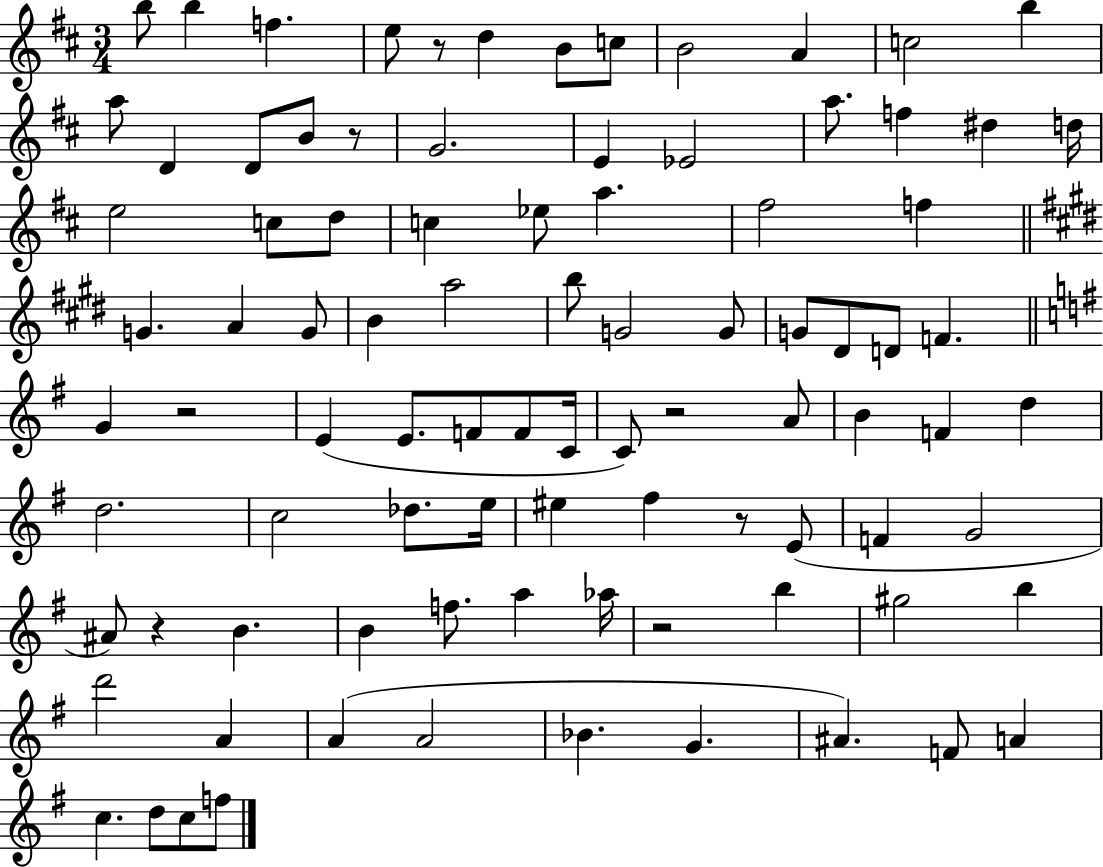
{
  \clef treble
  \numericTimeSignature
  \time 3/4
  \key d \major
  b''8 b''4 f''4. | e''8 r8 d''4 b'8 c''8 | b'2 a'4 | c''2 b''4 | \break a''8 d'4 d'8 b'8 r8 | g'2. | e'4 ees'2 | a''8. f''4 dis''4 d''16 | \break e''2 c''8 d''8 | c''4 ees''8 a''4. | fis''2 f''4 | \bar "||" \break \key e \major g'4. a'4 g'8 | b'4 a''2 | b''8 g'2 g'8 | g'8 dis'8 d'8 f'4. | \break \bar "||" \break \key e \minor g'4 r2 | e'4( e'8. f'8 f'8 c'16 | c'8) r2 a'8 | b'4 f'4 d''4 | \break d''2. | c''2 des''8. e''16 | eis''4 fis''4 r8 e'8( | f'4 g'2 | \break ais'8) r4 b'4. | b'4 f''8. a''4 aes''16 | r2 b''4 | gis''2 b''4 | \break d'''2 a'4 | a'4( a'2 | bes'4. g'4. | ais'4.) f'8 a'4 | \break c''4. d''8 c''8 f''8 | \bar "|."
}